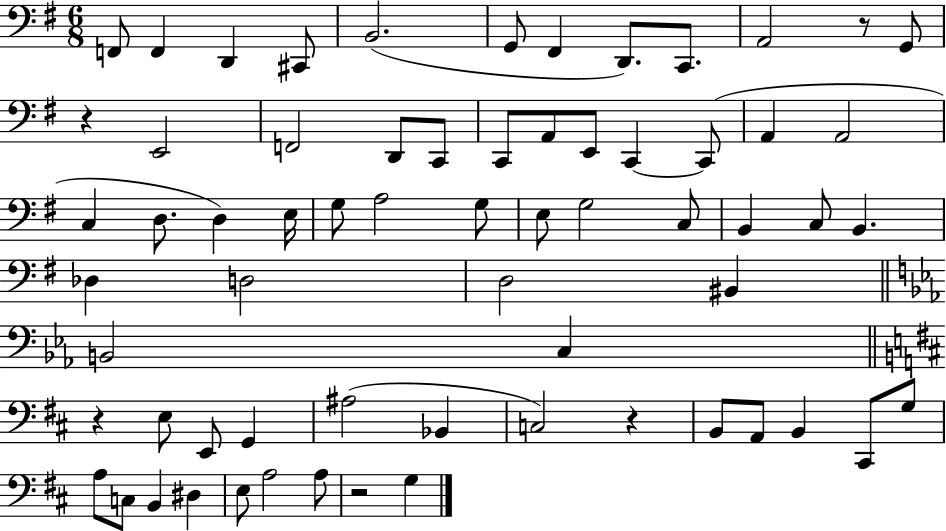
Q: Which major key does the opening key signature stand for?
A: G major